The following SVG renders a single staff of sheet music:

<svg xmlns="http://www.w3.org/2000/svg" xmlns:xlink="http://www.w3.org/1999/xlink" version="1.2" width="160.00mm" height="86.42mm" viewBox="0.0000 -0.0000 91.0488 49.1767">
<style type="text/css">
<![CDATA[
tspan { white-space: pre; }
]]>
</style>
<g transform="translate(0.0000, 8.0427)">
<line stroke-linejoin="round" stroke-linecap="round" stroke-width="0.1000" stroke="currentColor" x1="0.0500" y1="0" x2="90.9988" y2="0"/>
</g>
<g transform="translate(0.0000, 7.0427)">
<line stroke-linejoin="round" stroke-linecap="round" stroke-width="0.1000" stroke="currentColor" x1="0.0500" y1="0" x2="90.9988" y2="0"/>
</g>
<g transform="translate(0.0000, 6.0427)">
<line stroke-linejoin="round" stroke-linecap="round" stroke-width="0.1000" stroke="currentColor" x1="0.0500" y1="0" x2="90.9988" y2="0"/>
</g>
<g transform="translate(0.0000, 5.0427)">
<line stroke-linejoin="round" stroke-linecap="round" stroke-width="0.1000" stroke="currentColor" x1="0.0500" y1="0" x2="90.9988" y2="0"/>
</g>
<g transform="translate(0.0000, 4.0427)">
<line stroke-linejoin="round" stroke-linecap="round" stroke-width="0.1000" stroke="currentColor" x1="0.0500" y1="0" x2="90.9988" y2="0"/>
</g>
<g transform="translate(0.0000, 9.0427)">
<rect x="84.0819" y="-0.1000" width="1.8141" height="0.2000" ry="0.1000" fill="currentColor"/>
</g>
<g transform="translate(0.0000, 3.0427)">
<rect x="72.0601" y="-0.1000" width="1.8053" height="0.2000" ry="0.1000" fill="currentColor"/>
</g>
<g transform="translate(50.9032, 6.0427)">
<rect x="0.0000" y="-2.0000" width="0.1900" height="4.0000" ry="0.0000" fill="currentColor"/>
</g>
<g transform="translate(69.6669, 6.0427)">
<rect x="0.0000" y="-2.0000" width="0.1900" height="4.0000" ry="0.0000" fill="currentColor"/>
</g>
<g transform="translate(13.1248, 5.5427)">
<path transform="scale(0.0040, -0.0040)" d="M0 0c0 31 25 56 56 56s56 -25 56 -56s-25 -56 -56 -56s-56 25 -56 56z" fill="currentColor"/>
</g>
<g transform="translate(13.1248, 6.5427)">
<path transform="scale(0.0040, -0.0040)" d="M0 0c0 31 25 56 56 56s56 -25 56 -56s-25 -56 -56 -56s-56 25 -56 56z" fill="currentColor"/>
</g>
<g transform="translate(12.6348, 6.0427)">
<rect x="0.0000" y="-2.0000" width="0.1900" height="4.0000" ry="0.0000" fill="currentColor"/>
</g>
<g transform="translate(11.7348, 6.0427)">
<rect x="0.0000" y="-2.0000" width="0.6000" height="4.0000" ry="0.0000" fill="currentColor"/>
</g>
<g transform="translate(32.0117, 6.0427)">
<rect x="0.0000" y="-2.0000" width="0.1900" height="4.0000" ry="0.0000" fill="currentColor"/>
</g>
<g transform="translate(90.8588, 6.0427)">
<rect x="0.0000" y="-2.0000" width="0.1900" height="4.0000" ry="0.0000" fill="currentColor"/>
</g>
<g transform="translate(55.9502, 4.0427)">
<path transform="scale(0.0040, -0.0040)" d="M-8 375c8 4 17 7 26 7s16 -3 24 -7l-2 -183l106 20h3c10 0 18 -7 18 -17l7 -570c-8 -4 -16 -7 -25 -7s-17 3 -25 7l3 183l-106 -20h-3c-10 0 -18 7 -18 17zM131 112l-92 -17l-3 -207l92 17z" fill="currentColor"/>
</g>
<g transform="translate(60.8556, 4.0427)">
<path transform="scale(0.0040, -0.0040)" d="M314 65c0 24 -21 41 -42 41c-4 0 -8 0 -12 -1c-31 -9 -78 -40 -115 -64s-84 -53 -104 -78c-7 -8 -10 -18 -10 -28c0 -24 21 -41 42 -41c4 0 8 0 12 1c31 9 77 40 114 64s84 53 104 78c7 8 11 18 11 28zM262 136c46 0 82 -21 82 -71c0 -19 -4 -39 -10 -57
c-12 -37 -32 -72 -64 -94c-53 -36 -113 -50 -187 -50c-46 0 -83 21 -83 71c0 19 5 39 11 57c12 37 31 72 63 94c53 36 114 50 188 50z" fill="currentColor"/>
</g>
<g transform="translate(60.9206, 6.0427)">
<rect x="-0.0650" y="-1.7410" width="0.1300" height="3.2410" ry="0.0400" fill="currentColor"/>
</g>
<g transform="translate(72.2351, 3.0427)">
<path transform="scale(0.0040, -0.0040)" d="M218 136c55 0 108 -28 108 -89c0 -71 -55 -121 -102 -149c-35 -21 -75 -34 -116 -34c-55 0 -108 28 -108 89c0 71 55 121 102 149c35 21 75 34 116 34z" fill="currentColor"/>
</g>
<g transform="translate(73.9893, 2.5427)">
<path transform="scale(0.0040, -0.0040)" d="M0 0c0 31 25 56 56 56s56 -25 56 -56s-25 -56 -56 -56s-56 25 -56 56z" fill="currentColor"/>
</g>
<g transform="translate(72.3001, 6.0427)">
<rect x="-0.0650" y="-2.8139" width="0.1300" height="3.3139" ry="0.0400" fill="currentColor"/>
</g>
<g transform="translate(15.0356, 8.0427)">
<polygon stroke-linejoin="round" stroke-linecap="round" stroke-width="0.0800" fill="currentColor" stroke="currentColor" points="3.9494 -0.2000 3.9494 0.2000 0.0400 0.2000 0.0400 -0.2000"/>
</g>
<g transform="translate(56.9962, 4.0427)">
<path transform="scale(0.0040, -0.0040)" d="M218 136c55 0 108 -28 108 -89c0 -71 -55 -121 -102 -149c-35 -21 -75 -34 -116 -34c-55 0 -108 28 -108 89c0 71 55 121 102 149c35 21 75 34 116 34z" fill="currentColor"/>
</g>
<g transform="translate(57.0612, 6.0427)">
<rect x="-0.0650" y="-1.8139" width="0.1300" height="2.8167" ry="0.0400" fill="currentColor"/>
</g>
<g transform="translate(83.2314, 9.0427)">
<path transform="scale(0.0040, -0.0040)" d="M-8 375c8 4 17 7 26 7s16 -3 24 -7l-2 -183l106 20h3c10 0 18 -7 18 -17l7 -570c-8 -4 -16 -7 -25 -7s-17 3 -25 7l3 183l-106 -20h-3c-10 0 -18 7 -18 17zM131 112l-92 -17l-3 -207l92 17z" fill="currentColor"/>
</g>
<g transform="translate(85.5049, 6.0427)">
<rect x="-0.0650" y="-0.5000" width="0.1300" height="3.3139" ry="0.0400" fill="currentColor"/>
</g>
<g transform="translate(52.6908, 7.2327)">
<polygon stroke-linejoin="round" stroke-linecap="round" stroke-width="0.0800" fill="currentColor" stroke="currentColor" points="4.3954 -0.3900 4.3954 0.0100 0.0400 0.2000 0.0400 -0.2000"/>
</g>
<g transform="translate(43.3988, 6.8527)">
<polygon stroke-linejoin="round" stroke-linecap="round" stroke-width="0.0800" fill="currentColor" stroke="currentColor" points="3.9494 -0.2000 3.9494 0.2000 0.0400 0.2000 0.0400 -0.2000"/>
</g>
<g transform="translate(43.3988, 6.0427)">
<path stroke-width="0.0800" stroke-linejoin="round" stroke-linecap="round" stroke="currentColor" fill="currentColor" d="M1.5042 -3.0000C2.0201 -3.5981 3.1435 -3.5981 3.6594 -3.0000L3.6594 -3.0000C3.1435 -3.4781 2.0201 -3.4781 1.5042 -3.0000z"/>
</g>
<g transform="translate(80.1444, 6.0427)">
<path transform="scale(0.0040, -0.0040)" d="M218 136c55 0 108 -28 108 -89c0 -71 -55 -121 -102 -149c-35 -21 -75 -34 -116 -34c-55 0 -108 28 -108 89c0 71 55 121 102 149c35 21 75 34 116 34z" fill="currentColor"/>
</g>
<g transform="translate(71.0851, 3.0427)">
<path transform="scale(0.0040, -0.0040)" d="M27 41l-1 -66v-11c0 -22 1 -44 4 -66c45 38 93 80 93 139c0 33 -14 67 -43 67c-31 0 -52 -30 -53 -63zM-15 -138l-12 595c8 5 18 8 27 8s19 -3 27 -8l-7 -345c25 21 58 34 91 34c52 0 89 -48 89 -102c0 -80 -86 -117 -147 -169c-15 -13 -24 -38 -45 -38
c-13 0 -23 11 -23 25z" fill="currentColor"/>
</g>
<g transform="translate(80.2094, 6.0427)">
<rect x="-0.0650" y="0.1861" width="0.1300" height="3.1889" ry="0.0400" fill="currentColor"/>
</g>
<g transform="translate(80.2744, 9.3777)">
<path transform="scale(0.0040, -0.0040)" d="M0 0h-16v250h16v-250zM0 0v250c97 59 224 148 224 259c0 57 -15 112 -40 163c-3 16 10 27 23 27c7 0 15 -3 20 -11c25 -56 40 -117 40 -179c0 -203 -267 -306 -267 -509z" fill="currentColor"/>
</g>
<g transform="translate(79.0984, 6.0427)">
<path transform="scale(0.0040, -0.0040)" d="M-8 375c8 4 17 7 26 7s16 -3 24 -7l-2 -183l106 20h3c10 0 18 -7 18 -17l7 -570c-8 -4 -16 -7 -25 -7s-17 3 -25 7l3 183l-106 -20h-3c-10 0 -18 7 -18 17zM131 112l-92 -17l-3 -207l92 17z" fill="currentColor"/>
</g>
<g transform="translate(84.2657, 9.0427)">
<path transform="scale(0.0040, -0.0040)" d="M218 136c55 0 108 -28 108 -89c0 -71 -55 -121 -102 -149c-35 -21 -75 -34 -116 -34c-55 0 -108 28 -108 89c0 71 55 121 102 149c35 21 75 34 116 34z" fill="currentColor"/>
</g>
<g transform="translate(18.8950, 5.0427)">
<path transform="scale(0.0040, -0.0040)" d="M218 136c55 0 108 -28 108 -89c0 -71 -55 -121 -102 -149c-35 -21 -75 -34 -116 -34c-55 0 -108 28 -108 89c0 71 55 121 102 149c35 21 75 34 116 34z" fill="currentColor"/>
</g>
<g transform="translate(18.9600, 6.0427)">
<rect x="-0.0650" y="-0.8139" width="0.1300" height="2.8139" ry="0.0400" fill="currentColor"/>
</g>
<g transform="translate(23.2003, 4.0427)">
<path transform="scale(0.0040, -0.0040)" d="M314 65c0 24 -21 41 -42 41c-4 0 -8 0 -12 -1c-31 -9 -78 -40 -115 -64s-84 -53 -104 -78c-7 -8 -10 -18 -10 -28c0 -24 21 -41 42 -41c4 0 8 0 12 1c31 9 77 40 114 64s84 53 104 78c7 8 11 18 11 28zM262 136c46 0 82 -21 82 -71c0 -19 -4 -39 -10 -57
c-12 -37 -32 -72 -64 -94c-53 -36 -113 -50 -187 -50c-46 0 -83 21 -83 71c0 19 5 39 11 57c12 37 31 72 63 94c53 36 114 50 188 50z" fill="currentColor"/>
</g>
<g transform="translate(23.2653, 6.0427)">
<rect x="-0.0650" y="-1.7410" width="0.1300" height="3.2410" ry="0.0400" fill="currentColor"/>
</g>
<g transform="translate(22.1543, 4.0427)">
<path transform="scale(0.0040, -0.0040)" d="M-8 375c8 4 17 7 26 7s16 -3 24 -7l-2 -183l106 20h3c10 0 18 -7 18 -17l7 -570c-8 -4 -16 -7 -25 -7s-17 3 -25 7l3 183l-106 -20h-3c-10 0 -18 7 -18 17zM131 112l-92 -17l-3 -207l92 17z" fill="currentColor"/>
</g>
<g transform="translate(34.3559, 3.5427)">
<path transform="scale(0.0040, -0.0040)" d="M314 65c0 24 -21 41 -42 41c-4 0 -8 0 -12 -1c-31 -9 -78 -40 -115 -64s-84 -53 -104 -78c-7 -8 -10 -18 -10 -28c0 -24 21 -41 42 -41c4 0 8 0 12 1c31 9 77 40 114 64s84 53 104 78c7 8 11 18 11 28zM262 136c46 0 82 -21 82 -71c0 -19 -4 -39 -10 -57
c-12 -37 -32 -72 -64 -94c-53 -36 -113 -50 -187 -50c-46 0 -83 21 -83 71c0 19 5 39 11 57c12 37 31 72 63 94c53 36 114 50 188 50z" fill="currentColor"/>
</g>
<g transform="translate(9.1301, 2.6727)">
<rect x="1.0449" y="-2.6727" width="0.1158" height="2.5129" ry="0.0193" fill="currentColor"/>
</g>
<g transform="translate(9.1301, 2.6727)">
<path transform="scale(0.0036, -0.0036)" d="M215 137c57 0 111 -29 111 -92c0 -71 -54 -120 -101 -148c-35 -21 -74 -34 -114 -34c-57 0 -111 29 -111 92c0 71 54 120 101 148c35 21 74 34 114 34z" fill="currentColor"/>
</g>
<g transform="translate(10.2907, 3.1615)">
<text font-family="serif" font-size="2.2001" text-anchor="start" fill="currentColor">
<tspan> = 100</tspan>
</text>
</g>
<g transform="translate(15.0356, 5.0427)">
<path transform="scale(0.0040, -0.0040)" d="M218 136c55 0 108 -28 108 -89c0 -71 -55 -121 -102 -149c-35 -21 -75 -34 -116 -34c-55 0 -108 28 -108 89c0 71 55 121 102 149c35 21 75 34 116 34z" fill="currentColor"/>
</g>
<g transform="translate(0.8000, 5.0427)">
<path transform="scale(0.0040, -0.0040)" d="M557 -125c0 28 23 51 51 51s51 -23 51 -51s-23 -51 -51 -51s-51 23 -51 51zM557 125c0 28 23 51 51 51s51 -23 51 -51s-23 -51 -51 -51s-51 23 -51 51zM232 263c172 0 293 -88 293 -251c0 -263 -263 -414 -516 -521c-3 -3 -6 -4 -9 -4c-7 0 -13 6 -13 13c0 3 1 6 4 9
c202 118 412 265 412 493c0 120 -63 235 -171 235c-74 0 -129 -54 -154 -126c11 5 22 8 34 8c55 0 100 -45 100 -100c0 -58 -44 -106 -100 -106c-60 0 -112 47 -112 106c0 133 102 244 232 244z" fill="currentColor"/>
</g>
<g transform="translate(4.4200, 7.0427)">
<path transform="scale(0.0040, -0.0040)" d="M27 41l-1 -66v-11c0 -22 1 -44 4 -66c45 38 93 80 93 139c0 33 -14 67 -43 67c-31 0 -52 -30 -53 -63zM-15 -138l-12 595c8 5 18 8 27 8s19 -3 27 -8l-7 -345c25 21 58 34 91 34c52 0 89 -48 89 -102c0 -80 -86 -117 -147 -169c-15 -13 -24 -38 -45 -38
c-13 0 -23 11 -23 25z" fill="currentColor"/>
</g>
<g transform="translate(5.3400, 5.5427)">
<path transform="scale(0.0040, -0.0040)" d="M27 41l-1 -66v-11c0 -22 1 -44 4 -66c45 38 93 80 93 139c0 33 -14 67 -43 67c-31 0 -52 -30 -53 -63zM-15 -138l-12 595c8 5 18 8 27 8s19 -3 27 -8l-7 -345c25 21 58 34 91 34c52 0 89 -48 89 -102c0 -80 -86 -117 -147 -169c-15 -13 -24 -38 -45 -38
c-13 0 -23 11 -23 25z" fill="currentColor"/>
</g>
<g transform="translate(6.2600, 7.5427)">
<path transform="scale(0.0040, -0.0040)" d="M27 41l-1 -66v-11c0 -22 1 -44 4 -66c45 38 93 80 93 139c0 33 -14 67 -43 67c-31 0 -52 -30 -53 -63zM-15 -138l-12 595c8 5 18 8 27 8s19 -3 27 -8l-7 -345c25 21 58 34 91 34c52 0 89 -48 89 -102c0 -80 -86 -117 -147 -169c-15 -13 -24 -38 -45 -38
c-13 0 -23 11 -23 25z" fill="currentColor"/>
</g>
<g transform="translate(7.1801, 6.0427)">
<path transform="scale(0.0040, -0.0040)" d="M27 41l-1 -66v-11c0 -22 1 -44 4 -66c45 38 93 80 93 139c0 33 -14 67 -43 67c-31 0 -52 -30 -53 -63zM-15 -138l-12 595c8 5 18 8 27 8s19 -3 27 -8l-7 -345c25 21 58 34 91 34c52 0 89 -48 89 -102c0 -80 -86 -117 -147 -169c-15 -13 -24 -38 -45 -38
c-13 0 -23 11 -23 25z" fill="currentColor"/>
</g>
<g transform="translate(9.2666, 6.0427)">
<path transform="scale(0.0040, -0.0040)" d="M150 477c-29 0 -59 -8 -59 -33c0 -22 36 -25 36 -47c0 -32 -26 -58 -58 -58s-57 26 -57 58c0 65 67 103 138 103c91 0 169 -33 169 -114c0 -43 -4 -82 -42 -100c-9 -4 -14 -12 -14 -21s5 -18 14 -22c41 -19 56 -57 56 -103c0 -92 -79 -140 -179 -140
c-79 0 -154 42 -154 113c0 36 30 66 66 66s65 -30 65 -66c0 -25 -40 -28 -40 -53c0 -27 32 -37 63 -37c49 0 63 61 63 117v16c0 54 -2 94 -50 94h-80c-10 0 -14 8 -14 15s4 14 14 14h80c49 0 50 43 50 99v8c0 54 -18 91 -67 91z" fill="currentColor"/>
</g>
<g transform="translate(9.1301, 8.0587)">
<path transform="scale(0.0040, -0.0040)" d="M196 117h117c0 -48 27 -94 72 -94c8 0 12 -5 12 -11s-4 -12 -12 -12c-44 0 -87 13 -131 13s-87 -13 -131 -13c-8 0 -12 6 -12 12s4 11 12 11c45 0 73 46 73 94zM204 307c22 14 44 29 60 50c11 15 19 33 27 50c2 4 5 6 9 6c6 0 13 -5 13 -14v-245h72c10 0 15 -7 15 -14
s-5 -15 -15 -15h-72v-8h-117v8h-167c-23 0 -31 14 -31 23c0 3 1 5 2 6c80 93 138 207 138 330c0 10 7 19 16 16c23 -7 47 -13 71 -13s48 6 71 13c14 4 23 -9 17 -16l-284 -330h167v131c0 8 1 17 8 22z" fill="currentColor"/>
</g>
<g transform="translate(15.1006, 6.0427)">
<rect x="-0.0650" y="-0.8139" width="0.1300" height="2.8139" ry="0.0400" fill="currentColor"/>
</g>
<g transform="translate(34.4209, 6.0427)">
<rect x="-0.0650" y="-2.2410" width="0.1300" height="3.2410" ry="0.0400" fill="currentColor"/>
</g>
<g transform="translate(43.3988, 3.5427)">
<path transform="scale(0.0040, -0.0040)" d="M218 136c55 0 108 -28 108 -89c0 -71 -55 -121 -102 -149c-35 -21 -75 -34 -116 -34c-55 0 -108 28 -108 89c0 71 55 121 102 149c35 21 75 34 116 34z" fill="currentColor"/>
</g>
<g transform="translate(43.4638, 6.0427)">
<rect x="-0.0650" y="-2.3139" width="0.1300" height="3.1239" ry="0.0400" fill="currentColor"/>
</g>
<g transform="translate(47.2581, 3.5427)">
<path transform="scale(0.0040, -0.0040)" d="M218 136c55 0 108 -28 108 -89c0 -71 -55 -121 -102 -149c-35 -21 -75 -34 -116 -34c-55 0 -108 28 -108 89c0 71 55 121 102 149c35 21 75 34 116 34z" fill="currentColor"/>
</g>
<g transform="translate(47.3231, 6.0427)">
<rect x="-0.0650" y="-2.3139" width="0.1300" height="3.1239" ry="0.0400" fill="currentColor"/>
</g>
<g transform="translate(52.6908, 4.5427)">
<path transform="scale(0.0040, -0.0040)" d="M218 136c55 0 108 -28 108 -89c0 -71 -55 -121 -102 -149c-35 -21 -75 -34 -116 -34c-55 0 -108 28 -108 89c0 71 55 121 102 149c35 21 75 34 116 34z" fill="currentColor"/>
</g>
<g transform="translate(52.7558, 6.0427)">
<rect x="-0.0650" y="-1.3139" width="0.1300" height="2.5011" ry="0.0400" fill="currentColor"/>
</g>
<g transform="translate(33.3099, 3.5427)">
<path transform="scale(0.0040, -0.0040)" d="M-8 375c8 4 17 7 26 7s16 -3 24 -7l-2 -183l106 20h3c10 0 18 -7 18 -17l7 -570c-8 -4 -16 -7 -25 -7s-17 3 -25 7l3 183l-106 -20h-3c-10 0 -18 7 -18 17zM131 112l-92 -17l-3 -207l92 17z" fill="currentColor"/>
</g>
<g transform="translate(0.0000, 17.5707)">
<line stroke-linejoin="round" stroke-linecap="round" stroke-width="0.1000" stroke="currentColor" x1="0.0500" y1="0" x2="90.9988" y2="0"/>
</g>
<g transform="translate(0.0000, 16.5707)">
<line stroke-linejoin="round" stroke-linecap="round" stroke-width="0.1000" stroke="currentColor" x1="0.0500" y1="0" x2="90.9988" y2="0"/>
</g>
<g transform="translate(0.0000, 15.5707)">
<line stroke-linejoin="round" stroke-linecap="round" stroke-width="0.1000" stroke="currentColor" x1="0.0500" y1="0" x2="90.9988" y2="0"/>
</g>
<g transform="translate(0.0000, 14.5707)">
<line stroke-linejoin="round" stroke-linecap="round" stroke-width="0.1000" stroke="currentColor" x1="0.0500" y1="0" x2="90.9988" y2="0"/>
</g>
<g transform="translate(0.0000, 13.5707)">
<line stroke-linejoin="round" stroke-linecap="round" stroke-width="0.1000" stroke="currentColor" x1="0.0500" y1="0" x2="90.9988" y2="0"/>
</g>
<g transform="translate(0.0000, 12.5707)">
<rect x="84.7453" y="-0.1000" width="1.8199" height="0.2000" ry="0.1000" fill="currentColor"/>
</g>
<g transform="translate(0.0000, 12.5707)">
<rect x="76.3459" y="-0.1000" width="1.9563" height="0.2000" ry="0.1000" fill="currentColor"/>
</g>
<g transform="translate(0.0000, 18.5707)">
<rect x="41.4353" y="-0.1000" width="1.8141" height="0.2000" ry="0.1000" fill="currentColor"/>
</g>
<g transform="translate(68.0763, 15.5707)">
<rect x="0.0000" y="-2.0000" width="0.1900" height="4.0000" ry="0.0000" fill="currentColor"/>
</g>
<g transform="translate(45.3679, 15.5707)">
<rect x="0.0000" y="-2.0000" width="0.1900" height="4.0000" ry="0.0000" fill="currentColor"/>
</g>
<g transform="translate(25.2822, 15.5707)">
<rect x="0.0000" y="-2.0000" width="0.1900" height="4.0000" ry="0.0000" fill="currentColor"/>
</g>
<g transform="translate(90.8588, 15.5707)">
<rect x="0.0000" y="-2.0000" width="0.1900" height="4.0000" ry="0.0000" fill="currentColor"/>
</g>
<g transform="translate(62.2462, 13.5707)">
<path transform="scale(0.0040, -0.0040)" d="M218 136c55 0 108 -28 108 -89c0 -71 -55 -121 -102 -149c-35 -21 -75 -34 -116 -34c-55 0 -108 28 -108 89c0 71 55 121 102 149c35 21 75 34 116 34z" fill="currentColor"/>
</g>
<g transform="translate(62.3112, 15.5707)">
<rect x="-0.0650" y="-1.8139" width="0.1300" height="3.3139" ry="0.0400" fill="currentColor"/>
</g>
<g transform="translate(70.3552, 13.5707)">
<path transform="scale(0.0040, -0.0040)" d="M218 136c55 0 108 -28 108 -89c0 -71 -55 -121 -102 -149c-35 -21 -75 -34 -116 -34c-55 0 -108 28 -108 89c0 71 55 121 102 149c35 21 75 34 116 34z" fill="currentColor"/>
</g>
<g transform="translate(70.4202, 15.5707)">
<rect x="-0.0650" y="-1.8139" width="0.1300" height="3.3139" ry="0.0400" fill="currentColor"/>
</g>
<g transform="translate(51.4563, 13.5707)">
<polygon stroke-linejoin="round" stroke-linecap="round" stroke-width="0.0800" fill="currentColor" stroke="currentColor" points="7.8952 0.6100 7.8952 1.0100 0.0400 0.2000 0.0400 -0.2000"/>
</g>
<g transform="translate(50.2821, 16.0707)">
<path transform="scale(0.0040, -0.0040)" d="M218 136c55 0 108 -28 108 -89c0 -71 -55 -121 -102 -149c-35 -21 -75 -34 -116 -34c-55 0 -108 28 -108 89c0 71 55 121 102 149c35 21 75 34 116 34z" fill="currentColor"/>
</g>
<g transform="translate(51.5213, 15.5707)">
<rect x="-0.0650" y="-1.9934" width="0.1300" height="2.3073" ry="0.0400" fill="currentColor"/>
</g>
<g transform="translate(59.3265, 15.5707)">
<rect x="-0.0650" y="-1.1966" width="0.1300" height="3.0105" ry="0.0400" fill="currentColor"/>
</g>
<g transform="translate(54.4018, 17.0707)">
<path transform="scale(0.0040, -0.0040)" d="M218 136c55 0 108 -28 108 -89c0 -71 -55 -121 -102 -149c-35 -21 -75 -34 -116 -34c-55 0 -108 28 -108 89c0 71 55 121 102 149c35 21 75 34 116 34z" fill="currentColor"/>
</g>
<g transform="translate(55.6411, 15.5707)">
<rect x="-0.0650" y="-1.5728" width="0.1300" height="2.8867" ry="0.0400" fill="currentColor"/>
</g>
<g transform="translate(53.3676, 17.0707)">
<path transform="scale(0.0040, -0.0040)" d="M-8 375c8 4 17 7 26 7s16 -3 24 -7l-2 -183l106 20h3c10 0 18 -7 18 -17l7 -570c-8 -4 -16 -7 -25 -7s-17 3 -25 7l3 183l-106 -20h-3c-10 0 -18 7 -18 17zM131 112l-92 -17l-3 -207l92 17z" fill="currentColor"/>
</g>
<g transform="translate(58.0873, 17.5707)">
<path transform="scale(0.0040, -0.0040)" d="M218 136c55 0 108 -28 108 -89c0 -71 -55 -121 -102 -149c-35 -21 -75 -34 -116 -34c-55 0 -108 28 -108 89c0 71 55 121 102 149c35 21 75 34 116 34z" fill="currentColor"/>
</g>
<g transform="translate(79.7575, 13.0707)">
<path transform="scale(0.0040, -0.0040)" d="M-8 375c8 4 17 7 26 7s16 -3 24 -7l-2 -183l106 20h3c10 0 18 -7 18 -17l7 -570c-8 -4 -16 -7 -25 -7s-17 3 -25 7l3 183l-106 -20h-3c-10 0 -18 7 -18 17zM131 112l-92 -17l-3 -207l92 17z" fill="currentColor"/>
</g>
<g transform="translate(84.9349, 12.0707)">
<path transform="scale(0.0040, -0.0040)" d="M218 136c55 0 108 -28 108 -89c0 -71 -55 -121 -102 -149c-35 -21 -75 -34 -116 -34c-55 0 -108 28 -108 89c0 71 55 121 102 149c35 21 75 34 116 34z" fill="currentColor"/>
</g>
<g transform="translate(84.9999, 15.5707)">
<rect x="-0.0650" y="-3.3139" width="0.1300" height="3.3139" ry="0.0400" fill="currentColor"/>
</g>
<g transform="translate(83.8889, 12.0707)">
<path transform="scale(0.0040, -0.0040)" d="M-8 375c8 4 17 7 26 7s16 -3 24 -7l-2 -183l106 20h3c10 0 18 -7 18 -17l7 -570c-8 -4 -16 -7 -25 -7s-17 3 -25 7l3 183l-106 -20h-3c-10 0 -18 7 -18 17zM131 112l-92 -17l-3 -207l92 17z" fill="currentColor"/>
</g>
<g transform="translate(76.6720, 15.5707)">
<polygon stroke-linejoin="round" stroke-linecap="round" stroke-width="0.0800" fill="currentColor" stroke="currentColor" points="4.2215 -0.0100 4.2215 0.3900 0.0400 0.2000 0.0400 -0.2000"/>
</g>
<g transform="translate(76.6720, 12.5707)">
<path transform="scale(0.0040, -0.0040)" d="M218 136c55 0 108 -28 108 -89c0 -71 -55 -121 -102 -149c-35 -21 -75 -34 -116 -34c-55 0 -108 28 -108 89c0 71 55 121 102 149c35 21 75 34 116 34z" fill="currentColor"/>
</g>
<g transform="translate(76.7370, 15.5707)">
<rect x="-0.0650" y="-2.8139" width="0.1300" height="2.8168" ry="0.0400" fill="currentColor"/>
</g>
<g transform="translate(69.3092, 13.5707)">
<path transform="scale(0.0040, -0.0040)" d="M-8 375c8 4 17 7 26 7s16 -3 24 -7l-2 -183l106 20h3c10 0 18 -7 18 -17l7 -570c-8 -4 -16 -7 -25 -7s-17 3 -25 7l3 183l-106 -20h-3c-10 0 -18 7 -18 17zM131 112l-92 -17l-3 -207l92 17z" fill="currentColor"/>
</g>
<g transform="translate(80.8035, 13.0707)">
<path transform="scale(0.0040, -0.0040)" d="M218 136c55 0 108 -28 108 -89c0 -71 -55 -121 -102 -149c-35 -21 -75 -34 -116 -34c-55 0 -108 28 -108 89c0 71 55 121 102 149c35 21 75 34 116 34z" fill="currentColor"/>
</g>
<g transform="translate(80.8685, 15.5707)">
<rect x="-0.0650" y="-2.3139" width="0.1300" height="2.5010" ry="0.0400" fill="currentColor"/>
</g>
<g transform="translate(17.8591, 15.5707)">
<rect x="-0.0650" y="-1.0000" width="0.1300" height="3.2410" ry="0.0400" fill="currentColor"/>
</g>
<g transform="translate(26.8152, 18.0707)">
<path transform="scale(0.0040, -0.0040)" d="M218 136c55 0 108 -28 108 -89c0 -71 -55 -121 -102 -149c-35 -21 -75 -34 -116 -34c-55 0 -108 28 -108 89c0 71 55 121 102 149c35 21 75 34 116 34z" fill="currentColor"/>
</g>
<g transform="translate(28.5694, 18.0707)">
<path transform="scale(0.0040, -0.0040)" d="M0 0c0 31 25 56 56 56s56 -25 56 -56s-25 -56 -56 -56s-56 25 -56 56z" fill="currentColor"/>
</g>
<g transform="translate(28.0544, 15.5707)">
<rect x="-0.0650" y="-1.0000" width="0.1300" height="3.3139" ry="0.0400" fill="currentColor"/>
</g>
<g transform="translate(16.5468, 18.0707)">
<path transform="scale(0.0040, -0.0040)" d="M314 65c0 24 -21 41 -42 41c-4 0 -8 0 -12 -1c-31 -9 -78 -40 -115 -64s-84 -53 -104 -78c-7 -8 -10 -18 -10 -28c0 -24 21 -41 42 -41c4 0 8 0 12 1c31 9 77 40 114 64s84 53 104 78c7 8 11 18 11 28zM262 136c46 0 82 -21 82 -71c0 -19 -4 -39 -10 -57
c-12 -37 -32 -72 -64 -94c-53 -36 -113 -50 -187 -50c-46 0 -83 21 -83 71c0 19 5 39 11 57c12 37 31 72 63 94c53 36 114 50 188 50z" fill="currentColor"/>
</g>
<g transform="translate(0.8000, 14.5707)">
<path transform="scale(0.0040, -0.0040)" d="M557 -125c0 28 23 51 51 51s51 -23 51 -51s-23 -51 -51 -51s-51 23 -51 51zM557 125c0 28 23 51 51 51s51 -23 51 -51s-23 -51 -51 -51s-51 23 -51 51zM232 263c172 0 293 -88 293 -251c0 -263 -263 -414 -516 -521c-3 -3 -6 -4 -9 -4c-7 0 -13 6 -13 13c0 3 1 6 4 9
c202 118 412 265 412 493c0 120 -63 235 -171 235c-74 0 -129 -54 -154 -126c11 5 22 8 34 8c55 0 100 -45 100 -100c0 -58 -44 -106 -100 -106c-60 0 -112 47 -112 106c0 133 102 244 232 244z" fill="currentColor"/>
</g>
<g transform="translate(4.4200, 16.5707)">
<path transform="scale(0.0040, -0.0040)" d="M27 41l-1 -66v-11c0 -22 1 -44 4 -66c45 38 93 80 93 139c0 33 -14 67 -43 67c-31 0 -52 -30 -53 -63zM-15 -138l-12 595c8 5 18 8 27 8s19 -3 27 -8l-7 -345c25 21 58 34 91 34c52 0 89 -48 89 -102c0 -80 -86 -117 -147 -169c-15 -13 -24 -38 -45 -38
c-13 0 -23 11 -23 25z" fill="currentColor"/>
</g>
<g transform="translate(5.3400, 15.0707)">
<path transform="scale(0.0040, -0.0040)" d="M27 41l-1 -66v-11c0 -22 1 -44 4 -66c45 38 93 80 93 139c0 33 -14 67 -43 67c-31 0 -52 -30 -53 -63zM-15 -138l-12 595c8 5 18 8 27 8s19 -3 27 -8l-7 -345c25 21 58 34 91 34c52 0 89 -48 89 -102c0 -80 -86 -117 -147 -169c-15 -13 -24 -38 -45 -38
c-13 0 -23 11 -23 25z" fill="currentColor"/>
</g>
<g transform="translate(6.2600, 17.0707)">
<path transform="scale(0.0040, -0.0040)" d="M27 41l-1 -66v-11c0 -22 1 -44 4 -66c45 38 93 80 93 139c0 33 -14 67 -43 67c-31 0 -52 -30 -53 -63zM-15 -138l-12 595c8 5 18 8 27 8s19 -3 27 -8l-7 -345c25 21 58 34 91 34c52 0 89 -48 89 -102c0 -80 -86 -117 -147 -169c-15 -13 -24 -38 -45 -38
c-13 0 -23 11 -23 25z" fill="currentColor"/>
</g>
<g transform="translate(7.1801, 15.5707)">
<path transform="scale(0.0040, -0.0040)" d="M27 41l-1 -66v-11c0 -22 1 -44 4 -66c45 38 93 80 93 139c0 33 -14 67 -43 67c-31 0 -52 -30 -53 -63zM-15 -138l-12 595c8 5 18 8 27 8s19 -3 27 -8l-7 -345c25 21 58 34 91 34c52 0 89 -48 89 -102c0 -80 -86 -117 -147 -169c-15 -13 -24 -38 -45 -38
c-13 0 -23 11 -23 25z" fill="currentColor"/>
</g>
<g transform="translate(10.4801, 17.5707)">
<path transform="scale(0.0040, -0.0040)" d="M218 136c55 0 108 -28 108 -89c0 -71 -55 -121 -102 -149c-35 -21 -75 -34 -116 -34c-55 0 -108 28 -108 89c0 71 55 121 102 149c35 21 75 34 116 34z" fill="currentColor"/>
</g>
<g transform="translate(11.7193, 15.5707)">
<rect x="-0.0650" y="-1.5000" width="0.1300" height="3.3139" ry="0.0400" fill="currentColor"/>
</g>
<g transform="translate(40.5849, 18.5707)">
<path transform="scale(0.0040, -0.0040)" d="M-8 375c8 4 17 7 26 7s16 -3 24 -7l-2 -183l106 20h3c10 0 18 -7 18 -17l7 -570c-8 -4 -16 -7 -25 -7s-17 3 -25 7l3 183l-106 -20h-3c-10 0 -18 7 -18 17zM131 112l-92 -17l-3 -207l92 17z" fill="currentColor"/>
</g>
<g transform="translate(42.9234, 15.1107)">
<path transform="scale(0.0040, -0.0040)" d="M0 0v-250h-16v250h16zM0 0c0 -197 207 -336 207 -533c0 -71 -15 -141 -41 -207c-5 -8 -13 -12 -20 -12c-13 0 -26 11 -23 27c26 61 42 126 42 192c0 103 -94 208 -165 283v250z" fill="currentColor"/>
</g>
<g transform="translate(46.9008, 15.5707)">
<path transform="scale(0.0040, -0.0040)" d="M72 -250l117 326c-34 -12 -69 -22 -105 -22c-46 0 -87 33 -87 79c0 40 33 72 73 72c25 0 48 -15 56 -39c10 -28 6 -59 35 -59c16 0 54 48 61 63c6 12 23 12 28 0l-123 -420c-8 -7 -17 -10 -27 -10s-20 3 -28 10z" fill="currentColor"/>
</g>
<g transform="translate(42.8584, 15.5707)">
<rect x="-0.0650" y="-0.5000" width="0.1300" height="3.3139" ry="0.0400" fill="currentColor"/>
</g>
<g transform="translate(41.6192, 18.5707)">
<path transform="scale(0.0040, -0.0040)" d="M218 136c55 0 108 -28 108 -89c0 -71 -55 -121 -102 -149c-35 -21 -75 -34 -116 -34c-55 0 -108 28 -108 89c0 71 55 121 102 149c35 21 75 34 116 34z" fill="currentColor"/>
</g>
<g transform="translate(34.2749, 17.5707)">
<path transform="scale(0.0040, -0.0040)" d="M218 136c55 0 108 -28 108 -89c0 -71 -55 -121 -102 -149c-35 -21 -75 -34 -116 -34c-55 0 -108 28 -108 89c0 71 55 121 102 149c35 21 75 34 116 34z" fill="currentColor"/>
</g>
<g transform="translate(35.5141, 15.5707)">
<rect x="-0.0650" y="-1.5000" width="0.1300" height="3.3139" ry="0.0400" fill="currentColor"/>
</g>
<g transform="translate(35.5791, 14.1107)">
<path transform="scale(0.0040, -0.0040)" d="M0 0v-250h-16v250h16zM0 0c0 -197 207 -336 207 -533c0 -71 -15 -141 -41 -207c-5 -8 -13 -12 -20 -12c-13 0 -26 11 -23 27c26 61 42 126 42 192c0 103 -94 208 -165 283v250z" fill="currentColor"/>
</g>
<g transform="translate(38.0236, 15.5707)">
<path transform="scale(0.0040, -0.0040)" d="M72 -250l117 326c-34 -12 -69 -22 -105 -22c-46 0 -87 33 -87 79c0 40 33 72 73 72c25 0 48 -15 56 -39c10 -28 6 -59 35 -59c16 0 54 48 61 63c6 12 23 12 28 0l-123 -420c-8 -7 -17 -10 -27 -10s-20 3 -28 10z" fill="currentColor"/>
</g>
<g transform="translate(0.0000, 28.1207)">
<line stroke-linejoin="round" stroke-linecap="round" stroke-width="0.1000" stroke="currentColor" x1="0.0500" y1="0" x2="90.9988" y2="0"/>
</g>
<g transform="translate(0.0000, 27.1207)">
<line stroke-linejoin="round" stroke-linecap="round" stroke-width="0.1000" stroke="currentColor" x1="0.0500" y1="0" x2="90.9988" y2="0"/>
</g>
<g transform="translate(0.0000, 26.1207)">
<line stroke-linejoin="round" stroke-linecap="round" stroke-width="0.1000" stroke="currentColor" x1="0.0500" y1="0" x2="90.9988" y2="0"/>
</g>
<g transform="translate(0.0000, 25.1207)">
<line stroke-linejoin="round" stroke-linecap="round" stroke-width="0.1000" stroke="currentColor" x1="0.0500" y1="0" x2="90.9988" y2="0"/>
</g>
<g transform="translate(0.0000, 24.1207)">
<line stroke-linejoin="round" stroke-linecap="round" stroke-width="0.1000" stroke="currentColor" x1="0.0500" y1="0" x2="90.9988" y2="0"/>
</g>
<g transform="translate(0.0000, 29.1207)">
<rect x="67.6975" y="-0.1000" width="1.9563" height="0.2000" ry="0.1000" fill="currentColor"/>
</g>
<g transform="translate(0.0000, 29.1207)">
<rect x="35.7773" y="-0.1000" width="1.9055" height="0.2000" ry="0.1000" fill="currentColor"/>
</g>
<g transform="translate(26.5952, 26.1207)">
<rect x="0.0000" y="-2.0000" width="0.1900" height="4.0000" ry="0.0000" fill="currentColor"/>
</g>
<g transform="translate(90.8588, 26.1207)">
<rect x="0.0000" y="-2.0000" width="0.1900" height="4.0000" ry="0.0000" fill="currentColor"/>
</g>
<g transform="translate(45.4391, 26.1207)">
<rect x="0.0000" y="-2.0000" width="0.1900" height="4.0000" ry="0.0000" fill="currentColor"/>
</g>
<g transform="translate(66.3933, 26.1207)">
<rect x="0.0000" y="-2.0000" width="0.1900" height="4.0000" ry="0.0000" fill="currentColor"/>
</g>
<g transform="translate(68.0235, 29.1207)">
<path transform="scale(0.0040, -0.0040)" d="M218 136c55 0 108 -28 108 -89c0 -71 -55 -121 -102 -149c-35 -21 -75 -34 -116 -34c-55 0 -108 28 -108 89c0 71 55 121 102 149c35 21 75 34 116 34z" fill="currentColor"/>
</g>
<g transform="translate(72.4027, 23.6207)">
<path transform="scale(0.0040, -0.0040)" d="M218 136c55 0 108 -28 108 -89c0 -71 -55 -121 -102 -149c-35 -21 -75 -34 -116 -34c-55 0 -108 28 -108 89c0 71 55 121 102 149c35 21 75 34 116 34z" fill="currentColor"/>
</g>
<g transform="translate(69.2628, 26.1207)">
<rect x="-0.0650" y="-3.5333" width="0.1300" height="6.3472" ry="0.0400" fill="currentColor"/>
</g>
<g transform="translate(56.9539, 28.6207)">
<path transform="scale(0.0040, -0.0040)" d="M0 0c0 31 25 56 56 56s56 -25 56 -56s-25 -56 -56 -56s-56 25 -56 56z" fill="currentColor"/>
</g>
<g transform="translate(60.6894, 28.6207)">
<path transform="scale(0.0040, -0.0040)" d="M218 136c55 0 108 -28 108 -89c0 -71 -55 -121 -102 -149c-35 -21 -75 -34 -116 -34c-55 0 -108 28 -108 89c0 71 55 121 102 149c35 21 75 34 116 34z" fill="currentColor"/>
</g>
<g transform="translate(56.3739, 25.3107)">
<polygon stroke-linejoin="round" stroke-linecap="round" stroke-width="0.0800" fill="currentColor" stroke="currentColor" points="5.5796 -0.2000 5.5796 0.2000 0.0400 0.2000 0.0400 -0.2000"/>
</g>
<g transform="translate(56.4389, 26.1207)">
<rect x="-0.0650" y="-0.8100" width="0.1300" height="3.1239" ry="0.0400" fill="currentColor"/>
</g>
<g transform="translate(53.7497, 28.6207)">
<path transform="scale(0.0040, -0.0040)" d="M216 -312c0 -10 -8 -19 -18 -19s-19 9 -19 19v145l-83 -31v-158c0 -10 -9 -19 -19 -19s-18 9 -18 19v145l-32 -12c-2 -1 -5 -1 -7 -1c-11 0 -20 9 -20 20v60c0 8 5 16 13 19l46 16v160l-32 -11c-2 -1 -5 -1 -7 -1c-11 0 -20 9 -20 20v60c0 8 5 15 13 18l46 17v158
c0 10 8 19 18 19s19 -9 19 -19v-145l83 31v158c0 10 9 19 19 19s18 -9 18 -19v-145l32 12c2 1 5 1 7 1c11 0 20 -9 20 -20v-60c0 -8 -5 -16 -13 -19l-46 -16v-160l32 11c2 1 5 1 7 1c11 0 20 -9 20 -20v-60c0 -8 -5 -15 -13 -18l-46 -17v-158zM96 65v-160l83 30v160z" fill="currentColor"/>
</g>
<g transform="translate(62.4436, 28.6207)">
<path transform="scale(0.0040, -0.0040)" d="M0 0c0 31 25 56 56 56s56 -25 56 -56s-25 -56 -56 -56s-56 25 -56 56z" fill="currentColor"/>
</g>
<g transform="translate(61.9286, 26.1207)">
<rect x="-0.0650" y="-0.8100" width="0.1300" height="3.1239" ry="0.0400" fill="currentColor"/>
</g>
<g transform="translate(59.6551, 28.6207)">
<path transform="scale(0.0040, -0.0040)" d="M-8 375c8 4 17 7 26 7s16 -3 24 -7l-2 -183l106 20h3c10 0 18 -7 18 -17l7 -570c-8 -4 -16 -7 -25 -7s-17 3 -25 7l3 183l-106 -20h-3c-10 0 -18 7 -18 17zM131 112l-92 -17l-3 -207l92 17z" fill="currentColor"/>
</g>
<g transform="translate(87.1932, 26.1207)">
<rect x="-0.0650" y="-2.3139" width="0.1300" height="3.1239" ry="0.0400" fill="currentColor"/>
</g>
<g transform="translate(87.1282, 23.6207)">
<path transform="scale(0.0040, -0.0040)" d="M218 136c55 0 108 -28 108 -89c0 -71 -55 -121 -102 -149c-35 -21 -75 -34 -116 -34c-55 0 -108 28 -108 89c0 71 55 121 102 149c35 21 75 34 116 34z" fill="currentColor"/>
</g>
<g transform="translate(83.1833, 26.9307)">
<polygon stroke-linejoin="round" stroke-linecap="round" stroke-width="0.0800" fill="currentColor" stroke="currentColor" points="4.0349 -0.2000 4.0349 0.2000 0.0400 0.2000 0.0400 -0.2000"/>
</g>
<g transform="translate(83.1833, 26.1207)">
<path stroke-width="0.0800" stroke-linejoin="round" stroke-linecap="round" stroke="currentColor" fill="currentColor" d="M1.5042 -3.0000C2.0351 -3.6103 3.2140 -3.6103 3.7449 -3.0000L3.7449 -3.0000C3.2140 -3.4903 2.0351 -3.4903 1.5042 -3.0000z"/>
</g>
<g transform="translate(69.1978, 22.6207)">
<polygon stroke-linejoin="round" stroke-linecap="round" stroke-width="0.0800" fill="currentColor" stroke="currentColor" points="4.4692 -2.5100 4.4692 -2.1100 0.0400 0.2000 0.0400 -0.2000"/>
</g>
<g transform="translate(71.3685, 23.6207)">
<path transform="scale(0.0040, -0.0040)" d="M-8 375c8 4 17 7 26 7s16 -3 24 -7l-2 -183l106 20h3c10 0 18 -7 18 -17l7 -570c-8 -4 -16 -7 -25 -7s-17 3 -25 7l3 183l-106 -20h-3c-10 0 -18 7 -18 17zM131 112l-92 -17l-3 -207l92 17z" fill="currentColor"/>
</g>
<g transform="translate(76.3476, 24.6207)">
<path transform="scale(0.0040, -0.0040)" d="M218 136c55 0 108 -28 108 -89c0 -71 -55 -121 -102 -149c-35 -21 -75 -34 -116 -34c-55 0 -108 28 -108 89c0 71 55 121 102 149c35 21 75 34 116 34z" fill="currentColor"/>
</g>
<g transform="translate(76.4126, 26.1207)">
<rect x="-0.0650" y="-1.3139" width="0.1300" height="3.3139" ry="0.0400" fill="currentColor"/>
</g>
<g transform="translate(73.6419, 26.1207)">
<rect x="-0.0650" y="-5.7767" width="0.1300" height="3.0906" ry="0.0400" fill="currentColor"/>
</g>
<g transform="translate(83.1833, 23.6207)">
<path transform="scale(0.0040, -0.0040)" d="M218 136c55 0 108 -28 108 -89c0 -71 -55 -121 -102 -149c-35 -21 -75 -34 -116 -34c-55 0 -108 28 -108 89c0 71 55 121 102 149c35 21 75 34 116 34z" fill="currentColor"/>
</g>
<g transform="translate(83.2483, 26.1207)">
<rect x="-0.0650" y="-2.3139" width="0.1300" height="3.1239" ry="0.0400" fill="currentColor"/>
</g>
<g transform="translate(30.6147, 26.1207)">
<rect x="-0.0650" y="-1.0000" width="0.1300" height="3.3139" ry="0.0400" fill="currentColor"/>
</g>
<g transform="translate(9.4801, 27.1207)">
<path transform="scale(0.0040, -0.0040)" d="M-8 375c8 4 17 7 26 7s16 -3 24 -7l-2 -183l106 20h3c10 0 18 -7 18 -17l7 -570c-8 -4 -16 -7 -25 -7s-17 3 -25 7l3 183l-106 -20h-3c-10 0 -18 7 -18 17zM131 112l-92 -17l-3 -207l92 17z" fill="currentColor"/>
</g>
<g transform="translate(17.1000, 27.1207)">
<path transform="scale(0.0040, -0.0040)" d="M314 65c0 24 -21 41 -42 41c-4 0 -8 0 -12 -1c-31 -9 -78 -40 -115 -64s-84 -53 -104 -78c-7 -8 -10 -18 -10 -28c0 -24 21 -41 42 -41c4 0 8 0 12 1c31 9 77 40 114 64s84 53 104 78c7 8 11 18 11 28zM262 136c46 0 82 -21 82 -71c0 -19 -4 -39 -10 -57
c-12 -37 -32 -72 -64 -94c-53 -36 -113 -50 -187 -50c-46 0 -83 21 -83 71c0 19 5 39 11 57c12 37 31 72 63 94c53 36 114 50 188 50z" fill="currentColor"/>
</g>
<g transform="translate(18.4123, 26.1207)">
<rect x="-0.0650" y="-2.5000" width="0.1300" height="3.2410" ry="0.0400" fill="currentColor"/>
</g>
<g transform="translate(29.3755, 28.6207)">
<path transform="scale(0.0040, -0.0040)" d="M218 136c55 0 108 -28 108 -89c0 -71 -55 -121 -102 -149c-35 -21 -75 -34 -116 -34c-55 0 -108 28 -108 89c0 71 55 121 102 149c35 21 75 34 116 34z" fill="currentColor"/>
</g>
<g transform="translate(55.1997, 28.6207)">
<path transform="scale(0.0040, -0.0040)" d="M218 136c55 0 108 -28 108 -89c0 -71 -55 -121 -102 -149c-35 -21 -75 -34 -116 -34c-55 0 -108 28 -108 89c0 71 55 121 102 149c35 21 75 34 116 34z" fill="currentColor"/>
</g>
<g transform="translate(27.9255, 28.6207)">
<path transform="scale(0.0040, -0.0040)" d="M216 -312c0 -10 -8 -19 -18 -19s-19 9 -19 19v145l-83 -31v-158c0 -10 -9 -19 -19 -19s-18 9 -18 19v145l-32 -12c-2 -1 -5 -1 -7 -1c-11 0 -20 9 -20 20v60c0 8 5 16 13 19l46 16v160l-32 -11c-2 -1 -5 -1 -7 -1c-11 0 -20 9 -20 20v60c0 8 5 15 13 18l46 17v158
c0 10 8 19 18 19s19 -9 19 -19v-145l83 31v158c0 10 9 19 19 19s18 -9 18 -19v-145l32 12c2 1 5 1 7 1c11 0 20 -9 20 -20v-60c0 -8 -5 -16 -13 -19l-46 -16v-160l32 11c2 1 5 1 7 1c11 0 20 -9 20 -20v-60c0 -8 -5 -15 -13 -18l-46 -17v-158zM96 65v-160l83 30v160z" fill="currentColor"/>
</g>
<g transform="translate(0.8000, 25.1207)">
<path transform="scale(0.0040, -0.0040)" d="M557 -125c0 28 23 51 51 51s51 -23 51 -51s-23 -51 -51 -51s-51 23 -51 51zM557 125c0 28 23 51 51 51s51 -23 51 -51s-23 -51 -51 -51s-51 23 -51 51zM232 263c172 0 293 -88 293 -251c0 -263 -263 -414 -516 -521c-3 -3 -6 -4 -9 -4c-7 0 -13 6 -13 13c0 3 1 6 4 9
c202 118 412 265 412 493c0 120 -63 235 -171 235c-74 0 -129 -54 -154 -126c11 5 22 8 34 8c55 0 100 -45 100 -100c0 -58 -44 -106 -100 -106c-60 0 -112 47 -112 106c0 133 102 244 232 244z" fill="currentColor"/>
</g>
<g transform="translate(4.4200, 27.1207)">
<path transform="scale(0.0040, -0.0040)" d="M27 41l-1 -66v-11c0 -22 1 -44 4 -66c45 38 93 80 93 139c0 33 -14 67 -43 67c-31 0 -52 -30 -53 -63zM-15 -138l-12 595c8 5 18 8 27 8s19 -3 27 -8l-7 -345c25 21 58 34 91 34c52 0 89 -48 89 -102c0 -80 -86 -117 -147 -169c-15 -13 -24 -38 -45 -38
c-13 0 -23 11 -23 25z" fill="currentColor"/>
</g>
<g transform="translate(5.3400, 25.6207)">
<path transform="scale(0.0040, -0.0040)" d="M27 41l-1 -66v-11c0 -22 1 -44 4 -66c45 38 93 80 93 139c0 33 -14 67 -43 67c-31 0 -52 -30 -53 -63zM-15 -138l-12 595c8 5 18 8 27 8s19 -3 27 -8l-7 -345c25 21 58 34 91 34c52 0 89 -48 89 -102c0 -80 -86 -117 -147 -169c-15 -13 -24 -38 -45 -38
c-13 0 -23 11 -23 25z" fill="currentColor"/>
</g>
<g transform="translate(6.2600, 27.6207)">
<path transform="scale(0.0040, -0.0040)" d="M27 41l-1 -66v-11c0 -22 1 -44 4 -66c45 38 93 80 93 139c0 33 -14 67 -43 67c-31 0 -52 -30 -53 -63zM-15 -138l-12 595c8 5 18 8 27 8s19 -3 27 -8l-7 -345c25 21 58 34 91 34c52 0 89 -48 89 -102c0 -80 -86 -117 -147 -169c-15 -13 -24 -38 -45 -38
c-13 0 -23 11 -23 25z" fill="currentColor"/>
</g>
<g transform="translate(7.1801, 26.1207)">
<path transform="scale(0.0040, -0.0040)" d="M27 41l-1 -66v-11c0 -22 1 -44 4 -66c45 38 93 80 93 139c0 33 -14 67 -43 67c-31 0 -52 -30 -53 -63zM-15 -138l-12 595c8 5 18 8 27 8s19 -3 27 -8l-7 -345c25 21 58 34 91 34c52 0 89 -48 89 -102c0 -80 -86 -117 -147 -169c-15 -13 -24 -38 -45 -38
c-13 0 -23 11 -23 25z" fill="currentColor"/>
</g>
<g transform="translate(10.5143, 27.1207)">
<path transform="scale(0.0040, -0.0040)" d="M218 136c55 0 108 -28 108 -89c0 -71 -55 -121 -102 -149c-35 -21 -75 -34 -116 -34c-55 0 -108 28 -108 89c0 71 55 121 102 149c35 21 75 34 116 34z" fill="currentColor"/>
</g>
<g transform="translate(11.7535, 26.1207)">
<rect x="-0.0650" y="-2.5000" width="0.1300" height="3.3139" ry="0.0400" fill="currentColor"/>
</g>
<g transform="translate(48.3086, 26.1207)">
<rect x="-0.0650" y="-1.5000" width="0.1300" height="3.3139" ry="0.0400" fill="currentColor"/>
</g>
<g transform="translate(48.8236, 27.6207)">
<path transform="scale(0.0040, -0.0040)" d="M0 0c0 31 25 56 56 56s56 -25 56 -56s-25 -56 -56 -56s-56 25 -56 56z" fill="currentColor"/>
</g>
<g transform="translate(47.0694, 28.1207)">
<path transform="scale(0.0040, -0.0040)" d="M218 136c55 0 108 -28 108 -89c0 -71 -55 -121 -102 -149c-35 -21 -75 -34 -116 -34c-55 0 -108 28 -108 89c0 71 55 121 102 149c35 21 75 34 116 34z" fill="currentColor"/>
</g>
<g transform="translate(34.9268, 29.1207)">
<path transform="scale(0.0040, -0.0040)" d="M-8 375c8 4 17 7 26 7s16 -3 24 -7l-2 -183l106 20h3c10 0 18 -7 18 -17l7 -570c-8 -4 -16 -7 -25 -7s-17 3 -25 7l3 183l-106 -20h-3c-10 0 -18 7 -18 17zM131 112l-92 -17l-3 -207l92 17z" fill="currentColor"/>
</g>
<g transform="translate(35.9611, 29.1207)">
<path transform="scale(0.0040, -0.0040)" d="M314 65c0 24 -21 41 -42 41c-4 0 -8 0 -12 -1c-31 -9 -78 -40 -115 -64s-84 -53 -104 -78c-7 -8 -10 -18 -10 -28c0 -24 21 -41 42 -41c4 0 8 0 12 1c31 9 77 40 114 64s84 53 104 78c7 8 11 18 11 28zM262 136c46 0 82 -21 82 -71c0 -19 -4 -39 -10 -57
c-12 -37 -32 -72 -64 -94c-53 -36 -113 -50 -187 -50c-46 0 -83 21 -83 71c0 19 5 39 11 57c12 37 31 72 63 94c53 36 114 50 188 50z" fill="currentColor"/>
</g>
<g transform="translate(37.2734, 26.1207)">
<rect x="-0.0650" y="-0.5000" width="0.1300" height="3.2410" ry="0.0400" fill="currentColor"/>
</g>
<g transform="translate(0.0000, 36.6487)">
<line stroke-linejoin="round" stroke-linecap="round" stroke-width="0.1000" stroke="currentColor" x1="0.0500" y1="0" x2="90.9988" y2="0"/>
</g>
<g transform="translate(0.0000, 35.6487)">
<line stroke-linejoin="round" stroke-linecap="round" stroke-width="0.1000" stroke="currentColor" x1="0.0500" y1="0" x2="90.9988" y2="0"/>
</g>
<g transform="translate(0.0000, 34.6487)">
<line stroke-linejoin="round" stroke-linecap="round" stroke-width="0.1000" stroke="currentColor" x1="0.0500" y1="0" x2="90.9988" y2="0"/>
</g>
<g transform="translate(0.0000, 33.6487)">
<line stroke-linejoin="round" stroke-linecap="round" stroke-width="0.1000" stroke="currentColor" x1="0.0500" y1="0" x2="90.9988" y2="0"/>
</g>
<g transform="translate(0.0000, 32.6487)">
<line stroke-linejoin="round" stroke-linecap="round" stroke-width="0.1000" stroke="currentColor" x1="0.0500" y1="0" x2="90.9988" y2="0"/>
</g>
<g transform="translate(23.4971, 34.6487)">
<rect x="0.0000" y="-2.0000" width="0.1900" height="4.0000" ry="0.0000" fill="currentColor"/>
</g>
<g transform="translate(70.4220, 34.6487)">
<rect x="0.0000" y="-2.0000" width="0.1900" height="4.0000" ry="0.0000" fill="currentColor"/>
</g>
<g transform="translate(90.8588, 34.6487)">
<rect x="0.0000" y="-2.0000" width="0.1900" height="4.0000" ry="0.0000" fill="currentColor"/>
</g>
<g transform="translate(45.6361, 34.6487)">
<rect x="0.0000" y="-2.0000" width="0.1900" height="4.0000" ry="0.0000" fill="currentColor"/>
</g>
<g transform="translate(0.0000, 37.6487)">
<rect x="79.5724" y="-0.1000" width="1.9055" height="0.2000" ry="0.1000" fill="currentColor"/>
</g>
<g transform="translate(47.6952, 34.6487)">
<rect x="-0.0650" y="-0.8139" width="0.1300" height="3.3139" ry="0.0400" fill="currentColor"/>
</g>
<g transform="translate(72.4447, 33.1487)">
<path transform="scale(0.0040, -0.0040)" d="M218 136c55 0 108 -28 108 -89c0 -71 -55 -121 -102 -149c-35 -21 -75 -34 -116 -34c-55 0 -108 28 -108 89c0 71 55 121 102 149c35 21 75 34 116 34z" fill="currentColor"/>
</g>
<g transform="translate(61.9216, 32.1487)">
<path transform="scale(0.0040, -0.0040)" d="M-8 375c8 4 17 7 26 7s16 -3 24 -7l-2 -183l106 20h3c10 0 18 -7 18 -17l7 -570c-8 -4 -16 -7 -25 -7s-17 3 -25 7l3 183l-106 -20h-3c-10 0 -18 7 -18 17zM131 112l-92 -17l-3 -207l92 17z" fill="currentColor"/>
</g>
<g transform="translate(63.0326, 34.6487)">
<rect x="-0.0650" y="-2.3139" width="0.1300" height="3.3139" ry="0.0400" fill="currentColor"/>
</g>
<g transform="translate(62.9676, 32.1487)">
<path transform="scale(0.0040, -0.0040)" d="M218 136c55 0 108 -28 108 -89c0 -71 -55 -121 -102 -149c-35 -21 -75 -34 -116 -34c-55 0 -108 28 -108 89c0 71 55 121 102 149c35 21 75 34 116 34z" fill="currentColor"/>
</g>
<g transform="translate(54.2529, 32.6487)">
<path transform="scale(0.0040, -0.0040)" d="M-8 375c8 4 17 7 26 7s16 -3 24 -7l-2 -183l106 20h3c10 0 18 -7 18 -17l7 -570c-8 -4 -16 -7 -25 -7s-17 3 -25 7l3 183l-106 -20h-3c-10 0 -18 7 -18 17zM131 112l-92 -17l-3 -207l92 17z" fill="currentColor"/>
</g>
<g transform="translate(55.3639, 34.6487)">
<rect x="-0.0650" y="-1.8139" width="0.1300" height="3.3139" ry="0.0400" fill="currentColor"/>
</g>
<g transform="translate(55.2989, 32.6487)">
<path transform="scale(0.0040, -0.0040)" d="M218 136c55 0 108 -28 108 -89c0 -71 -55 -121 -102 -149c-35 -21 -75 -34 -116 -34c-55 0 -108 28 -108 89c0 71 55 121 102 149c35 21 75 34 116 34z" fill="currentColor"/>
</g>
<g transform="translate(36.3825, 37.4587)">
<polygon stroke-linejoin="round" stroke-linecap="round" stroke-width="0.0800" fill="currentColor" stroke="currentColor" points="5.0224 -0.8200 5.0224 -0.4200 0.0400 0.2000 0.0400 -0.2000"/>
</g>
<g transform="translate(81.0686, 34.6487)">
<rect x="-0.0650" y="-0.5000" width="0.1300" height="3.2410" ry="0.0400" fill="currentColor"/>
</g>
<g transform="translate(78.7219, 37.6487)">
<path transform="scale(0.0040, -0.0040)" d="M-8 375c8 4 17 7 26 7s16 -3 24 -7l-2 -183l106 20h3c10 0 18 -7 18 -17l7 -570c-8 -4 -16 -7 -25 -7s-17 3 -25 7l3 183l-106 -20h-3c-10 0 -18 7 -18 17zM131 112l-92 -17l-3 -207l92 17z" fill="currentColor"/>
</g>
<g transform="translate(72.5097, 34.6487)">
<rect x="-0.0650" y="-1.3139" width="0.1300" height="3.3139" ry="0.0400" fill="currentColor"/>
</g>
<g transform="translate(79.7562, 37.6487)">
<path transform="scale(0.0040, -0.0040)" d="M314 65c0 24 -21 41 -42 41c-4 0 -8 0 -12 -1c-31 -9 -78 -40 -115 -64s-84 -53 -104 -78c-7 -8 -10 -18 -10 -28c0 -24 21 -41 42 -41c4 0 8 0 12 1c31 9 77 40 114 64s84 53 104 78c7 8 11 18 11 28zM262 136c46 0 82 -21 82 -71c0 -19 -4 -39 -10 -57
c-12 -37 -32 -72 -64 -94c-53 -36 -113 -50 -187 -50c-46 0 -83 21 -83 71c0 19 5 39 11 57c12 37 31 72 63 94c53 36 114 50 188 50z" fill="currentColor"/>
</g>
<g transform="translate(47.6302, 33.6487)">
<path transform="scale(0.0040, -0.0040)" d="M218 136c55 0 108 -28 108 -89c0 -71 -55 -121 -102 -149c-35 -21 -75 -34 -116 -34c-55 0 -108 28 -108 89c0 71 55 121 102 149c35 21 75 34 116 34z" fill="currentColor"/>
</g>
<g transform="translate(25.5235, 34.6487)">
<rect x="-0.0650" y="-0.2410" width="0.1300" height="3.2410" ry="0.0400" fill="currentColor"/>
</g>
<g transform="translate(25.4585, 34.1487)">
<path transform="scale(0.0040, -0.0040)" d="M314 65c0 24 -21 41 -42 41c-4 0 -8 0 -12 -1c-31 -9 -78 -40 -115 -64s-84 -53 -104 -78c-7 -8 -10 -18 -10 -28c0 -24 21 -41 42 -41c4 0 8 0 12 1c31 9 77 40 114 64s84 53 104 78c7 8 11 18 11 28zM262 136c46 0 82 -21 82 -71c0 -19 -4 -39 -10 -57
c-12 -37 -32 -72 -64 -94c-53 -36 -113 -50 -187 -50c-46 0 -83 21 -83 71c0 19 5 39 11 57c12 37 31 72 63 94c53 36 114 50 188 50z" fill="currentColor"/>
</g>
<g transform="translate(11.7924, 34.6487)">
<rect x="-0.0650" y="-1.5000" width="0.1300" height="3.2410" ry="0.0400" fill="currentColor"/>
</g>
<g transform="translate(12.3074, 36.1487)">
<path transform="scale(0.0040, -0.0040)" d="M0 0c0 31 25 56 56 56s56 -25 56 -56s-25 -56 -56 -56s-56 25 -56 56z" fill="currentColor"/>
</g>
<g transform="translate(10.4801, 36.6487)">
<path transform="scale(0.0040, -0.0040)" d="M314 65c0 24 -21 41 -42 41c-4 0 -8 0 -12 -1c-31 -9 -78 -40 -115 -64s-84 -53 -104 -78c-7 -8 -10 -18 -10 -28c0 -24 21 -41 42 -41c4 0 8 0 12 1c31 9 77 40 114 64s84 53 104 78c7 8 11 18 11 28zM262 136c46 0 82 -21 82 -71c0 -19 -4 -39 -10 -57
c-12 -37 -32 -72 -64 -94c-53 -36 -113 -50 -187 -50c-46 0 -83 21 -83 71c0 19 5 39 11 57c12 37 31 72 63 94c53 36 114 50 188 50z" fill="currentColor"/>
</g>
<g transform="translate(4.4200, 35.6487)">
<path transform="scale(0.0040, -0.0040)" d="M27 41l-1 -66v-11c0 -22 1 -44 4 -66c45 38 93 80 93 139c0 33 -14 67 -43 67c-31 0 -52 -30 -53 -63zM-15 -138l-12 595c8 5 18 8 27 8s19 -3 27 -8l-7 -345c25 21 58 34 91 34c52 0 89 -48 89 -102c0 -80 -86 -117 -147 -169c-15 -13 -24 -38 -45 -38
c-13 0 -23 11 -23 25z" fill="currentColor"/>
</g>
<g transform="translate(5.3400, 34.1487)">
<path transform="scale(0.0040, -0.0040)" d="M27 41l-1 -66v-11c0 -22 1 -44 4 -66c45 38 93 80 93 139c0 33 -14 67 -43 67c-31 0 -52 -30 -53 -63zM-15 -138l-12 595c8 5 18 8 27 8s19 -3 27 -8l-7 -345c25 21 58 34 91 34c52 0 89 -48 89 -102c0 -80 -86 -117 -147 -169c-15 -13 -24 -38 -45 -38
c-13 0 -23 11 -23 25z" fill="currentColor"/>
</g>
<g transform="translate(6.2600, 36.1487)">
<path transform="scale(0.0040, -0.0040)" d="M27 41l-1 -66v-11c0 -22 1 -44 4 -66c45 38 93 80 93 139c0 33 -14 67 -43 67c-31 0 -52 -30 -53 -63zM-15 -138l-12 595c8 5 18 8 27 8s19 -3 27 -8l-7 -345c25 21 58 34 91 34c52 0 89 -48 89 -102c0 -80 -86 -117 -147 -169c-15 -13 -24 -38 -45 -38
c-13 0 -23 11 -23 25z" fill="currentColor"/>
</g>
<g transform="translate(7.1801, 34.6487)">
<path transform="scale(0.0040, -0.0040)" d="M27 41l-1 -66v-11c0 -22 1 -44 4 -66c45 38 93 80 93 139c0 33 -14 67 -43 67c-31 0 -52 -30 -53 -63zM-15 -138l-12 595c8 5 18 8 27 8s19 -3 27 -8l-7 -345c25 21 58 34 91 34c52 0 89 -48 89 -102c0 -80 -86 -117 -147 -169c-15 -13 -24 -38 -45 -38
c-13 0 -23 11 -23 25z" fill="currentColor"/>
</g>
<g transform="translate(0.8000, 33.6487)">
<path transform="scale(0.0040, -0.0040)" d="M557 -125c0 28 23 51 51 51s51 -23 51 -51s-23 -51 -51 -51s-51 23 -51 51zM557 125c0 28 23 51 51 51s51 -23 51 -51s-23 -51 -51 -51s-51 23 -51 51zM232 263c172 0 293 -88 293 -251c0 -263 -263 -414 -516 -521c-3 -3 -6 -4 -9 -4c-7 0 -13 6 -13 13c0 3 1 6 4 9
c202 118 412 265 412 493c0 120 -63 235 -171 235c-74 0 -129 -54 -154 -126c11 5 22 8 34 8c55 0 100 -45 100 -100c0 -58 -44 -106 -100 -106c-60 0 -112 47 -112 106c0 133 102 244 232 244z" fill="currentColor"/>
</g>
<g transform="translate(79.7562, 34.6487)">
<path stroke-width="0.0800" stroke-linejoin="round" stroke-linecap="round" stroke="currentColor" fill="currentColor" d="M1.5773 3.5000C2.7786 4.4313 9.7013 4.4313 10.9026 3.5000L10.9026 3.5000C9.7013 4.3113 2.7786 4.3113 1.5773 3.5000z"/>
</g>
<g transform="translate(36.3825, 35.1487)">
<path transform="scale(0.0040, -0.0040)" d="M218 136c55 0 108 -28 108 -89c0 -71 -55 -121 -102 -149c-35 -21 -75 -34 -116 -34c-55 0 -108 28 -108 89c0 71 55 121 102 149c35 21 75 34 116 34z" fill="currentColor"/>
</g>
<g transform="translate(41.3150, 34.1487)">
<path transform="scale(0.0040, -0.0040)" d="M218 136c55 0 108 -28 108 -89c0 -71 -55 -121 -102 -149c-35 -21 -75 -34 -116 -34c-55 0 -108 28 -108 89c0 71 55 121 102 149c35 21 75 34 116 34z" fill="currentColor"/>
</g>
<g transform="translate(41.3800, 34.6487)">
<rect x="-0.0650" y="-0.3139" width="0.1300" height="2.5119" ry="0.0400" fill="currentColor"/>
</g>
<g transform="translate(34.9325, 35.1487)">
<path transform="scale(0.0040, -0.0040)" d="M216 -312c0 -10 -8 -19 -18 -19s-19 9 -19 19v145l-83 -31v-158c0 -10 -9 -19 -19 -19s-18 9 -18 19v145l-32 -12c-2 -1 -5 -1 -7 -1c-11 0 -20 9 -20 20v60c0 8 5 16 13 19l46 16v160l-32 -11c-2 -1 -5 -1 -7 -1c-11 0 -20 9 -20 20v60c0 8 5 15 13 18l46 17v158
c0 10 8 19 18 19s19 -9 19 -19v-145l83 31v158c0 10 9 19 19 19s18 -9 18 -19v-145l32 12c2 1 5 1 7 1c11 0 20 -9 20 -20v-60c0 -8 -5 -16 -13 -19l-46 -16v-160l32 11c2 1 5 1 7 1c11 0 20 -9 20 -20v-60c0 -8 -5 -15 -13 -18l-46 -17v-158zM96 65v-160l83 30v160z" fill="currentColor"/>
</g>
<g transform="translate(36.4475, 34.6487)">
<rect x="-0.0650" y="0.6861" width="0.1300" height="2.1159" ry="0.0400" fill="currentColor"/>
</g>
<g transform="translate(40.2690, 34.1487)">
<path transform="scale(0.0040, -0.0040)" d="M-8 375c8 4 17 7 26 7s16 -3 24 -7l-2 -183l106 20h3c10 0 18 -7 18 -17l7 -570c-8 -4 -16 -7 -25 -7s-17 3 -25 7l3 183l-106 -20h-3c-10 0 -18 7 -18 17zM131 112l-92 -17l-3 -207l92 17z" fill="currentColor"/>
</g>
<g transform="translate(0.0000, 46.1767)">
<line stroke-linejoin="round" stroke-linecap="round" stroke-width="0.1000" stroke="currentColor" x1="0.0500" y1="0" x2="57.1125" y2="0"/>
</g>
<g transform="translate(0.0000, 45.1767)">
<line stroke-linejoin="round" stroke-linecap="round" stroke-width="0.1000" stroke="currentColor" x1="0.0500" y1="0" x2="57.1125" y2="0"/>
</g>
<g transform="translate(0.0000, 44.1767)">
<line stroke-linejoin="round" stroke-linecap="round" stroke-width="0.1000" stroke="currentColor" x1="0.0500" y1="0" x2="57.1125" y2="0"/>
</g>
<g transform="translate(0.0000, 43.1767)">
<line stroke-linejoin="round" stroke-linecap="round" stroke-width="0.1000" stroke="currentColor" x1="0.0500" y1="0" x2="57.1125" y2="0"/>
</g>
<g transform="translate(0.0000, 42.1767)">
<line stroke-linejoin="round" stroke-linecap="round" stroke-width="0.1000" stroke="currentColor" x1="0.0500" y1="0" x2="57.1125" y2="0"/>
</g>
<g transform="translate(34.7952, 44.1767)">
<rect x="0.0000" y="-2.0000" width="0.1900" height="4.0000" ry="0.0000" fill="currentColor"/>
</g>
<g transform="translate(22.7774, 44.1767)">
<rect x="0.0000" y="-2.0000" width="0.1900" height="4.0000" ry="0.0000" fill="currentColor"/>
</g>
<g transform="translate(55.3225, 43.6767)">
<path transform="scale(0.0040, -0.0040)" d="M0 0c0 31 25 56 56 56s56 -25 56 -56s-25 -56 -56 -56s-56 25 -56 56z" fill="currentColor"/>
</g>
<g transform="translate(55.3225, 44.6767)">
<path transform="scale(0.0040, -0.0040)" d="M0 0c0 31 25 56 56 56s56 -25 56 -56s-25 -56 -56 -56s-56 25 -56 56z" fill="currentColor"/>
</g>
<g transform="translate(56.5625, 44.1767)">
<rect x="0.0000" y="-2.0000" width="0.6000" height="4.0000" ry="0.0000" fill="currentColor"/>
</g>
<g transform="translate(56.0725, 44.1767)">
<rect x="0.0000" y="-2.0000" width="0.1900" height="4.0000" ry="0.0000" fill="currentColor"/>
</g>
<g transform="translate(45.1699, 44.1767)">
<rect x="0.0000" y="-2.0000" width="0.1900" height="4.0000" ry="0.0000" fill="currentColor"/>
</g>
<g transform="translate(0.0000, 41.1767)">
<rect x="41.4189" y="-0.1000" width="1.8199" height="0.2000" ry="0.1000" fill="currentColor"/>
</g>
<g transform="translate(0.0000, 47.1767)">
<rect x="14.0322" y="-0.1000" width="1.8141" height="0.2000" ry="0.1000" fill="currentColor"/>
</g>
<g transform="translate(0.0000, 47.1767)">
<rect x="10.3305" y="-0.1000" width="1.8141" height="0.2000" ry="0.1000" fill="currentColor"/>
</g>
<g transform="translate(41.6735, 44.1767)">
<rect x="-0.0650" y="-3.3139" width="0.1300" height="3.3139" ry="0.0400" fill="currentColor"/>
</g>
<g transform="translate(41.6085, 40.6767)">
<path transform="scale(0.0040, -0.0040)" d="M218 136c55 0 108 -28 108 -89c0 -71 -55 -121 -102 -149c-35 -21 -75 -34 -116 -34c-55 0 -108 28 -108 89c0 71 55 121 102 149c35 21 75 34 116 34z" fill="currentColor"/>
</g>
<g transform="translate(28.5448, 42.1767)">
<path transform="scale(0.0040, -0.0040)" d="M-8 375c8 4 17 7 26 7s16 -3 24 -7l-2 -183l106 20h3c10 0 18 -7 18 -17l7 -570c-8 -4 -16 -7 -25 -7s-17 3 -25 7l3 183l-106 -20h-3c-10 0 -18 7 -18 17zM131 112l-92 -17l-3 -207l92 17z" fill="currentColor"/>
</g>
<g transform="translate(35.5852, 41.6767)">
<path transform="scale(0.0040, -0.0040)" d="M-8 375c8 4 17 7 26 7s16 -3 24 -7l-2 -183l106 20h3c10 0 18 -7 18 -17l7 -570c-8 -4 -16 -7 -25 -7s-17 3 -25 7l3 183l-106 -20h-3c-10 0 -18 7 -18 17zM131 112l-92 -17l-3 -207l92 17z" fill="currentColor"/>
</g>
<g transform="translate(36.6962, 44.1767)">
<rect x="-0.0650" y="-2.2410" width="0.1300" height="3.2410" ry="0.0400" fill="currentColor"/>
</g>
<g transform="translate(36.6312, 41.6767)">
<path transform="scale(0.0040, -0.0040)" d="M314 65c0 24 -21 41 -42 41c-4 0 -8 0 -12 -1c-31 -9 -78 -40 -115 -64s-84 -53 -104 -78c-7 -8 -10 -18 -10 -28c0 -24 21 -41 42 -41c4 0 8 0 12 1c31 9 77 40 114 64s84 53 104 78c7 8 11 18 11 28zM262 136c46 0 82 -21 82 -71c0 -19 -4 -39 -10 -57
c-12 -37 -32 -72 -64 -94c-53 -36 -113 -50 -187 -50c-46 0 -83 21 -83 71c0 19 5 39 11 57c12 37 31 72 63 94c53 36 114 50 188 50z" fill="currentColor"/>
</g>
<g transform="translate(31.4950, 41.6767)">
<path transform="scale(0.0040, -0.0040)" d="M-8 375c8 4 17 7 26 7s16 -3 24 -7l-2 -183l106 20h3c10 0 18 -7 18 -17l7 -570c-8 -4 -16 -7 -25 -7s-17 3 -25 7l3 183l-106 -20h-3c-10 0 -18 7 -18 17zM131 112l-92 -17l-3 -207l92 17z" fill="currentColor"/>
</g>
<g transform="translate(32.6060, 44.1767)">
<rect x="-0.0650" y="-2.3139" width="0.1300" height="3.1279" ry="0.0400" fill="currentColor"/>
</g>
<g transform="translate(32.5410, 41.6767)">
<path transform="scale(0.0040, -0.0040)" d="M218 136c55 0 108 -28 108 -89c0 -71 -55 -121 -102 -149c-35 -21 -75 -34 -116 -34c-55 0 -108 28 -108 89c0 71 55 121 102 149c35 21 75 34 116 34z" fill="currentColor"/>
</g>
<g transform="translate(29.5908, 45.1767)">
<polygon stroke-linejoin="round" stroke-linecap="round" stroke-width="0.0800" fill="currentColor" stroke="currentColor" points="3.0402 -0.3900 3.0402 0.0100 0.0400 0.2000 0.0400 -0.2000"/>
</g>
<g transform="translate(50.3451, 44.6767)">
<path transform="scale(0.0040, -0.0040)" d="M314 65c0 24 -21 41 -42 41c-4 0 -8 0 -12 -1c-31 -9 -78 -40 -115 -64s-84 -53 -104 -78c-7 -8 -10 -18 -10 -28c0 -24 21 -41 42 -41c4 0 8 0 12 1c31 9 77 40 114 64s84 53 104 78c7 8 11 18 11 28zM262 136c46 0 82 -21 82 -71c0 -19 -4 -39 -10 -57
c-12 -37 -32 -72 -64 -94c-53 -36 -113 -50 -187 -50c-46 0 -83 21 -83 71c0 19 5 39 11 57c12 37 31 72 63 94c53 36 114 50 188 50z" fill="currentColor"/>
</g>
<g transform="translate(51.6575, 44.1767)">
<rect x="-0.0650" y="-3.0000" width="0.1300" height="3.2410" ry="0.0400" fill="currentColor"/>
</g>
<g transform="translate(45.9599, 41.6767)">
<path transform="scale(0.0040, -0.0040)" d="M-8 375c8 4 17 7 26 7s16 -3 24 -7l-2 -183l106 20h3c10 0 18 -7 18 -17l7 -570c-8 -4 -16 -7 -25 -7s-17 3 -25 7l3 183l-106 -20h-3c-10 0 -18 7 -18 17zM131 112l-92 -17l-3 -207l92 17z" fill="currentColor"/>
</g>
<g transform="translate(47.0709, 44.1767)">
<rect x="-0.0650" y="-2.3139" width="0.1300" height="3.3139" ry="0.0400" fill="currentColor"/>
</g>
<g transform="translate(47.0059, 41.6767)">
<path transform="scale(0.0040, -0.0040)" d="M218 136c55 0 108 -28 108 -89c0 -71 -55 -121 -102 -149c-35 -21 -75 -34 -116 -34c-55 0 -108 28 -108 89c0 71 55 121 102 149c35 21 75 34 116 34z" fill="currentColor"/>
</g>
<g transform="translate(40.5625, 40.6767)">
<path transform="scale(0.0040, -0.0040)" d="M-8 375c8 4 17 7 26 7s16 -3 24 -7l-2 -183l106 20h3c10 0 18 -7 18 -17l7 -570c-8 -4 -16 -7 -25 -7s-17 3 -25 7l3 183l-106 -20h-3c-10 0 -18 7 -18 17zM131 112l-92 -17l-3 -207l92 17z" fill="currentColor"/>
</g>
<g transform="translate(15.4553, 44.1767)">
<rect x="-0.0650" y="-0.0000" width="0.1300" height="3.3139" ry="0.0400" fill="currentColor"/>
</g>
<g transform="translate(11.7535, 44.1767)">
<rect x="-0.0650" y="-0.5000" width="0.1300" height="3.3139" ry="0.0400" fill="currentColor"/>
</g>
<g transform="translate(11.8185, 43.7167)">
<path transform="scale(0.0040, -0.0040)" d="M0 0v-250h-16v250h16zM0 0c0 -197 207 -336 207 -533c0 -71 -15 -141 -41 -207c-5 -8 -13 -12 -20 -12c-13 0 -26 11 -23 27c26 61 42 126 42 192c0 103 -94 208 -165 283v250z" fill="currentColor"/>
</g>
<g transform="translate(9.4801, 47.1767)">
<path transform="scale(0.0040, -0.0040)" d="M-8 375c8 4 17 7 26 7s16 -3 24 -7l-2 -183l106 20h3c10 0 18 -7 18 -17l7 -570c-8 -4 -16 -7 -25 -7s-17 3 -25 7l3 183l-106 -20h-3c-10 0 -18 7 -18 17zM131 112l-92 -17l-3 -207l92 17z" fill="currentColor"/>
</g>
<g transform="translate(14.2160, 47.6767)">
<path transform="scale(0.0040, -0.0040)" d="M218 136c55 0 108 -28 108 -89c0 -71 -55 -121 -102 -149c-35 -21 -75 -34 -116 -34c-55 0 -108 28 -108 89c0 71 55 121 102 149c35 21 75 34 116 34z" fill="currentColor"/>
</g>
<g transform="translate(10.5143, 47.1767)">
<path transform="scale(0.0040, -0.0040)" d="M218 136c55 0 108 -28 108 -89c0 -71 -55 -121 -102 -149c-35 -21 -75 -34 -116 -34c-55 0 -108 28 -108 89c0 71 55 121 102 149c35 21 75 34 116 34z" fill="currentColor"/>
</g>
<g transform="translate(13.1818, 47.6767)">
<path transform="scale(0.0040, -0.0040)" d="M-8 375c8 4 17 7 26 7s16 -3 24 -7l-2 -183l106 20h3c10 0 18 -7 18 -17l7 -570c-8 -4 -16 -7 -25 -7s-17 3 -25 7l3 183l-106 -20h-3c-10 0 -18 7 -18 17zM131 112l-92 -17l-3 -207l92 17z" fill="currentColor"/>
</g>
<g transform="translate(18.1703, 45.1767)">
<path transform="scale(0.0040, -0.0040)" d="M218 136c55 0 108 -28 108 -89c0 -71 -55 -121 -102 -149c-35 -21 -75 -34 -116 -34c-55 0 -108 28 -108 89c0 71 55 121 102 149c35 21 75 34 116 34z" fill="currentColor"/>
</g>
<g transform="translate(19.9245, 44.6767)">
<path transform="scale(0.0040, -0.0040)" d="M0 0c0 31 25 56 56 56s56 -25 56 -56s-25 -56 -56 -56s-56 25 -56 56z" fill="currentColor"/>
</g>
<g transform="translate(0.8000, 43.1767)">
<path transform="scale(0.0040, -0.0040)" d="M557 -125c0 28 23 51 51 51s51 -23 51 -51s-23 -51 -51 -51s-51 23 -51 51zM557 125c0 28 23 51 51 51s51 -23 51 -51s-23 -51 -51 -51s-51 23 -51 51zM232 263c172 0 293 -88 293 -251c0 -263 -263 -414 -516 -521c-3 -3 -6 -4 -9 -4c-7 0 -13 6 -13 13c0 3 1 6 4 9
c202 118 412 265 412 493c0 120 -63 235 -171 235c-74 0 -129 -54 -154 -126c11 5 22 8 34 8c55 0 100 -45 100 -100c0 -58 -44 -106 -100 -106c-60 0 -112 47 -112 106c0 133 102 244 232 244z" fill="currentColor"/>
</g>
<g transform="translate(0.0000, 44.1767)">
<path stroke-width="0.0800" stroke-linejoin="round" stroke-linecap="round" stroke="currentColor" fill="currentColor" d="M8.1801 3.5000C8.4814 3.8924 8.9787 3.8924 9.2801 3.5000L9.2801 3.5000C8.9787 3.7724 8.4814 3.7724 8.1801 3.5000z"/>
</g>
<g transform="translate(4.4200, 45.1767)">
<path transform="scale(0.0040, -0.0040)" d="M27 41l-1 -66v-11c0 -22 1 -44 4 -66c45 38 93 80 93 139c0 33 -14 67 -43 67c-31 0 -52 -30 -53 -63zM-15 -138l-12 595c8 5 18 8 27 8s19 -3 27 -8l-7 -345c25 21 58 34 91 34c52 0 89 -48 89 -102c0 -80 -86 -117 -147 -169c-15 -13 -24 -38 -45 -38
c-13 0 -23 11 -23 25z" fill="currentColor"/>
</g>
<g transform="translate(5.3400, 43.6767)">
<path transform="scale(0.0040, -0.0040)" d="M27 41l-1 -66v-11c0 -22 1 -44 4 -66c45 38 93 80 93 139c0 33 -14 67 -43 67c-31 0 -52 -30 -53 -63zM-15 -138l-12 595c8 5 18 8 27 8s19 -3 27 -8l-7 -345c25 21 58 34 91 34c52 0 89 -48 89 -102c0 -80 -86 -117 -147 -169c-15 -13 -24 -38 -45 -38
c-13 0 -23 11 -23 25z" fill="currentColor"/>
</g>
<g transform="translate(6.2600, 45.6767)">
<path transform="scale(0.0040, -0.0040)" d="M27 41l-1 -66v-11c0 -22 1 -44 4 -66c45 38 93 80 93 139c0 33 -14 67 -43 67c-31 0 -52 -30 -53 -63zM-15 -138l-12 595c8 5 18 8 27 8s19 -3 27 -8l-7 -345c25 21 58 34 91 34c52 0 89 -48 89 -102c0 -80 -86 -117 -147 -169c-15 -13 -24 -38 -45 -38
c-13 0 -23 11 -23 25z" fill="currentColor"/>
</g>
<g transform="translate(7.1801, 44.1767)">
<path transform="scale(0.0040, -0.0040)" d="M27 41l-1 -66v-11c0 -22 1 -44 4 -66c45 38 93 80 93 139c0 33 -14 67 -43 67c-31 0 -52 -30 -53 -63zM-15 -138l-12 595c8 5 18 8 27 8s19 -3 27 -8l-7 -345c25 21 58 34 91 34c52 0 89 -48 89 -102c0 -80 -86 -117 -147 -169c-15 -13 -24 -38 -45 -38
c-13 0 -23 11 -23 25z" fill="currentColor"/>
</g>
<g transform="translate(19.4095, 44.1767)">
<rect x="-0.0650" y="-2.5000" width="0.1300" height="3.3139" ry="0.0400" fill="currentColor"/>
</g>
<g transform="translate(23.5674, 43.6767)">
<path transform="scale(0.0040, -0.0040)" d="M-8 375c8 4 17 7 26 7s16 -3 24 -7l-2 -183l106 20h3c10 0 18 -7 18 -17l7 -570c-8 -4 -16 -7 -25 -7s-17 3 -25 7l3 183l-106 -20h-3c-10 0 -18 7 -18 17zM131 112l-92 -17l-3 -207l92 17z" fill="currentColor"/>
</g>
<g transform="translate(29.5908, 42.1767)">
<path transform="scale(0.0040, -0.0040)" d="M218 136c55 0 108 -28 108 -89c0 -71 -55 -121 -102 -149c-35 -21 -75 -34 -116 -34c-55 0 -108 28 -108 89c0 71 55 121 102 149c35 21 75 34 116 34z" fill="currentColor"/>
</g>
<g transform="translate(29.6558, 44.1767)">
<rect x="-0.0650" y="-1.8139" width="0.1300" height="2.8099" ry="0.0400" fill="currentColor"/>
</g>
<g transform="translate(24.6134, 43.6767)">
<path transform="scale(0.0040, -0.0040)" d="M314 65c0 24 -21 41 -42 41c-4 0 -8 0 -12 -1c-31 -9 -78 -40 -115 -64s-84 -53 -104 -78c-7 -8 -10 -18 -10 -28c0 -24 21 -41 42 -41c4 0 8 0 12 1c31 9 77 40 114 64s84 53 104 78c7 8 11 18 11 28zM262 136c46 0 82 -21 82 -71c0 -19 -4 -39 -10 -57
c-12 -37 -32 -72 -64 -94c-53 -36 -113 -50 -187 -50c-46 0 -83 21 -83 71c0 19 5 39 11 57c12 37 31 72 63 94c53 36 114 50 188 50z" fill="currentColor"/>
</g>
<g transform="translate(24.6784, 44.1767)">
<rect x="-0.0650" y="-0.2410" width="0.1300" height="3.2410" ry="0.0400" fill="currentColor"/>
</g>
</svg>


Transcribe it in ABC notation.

X:1
T:
M:3/4
L:1/8
Q:1/4=100
K:Ab clef=bass
|: F, F, =A,4 | =B,4 =B,- =B, | G, =A, =A,4 | _C3 =D, =E,,2 |
G,,2 F,,4 | F,,3 G,, z =E,, | z C, =A,, G,, _A,2 | =A,2 C =B, =D2 |
=B,,2 =B,,4 | ^F,,2 =E,,4 | G,,3 ^F,,3/2 =F,,3/2 | E,, =B, G,2 =B,- =B, |
G,,6 | E,4 ^C, =E, | F,2 =A,2 =B,2 | G,2 =E,,4- |
=E,, =D,,2 B,,3 | =E,4 =A, =B, | =B,4 =D2 | =B,2 C,4 :|